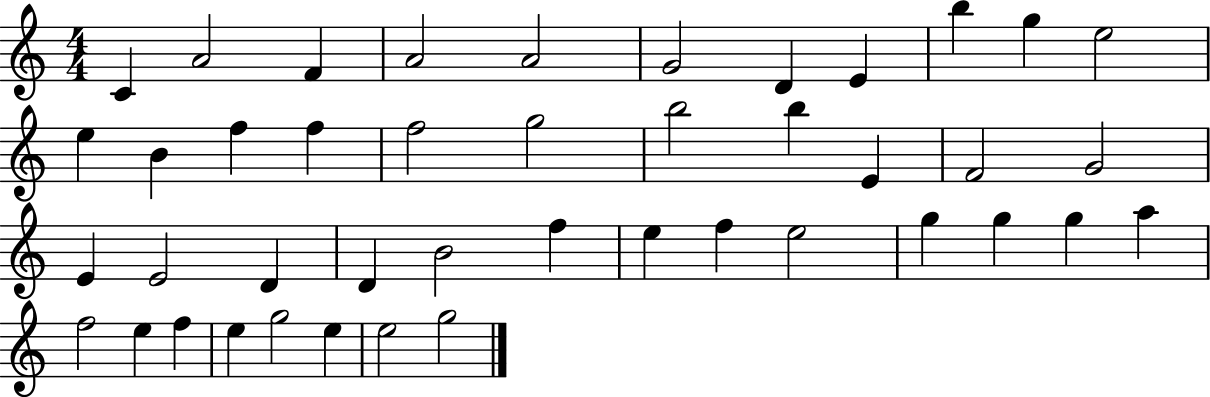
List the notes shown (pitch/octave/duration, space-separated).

C4/q A4/h F4/q A4/h A4/h G4/h D4/q E4/q B5/q G5/q E5/h E5/q B4/q F5/q F5/q F5/h G5/h B5/h B5/q E4/q F4/h G4/h E4/q E4/h D4/q D4/q B4/h F5/q E5/q F5/q E5/h G5/q G5/q G5/q A5/q F5/h E5/q F5/q E5/q G5/h E5/q E5/h G5/h